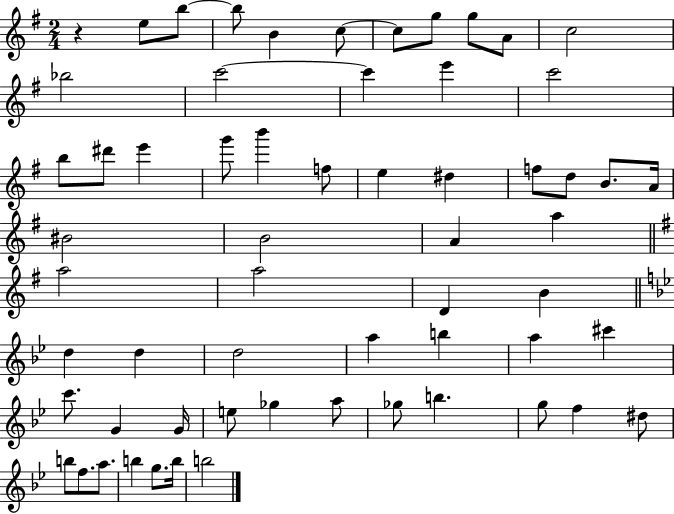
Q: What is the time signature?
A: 2/4